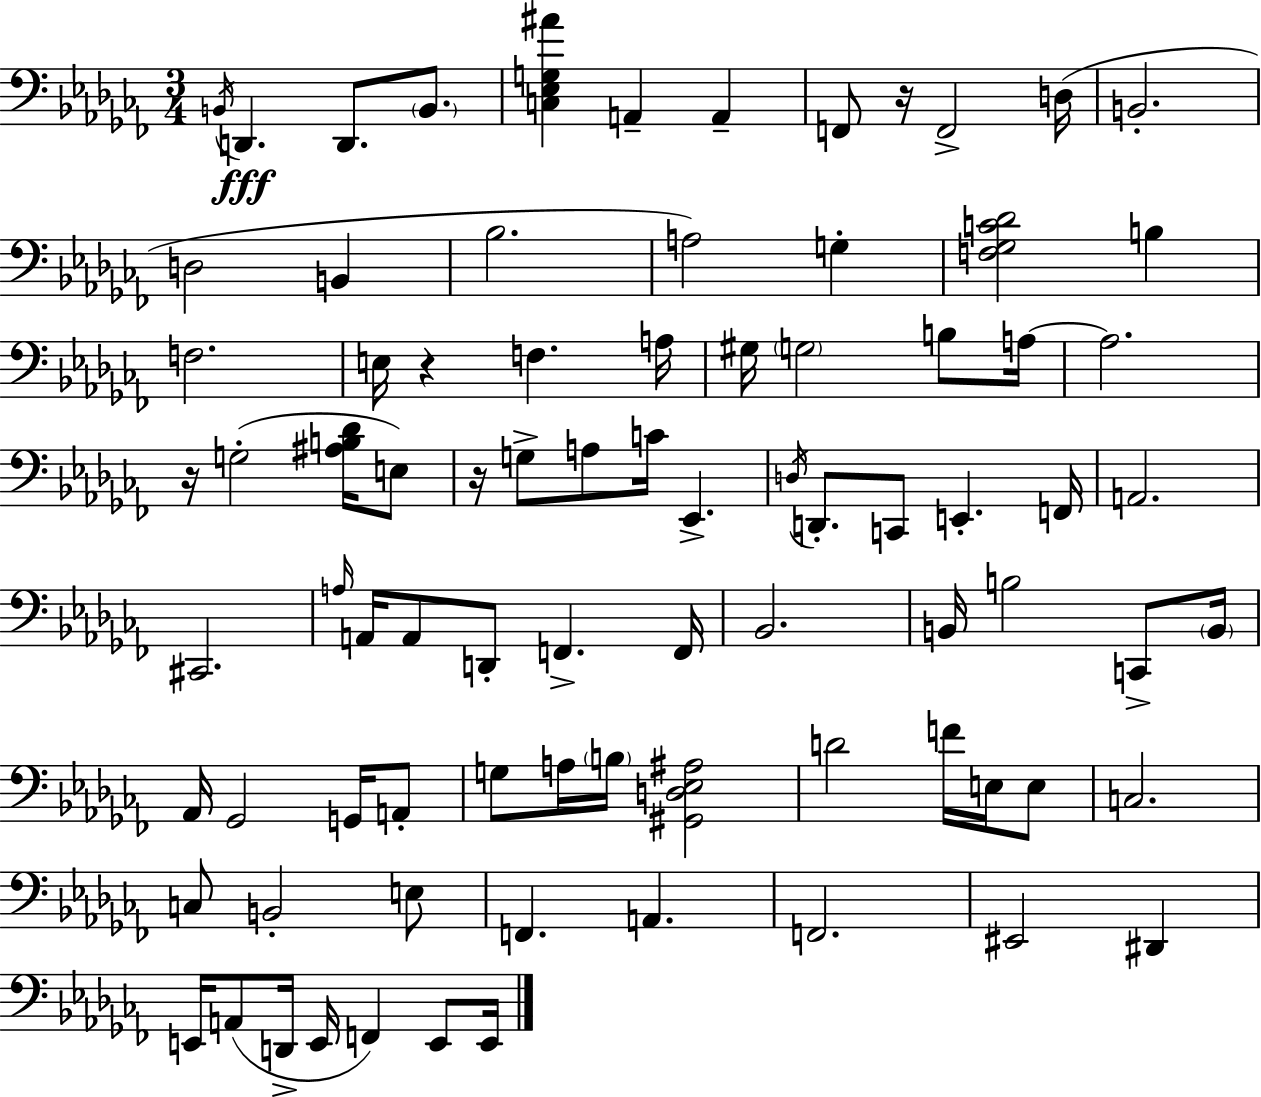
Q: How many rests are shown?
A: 4